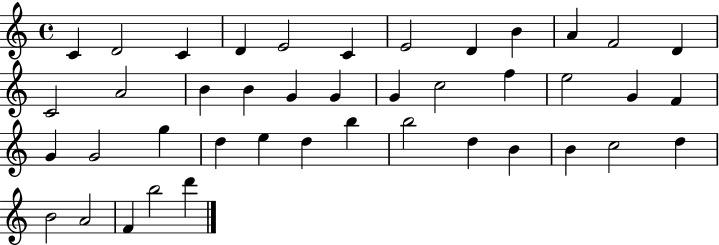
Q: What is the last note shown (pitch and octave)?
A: D6